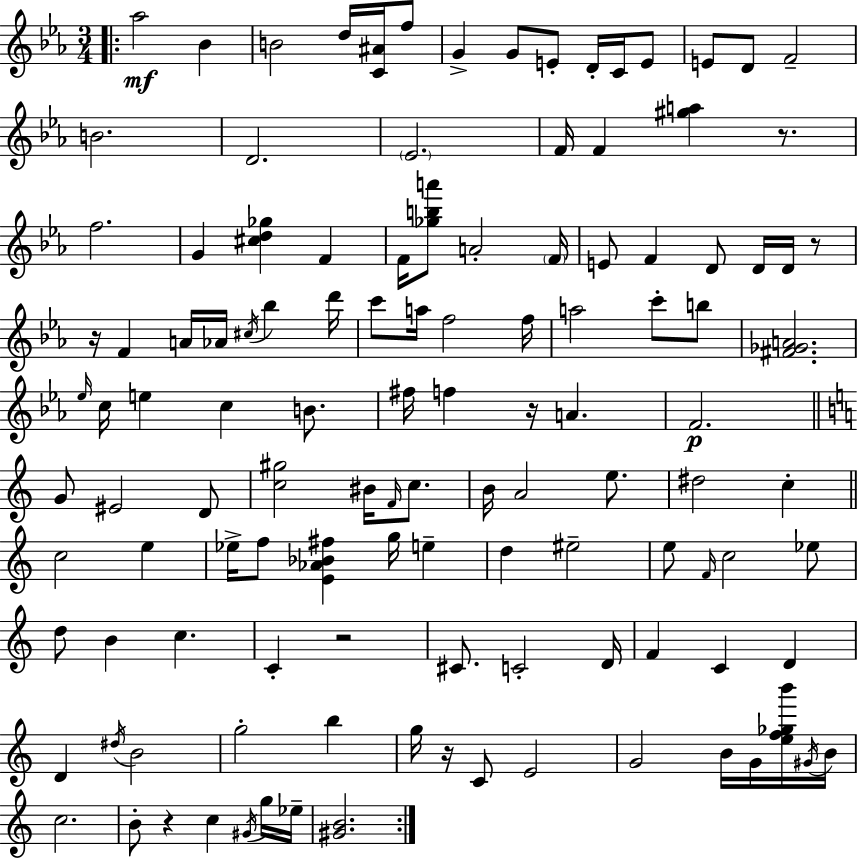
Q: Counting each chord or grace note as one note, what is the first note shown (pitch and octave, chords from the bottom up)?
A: Ab5